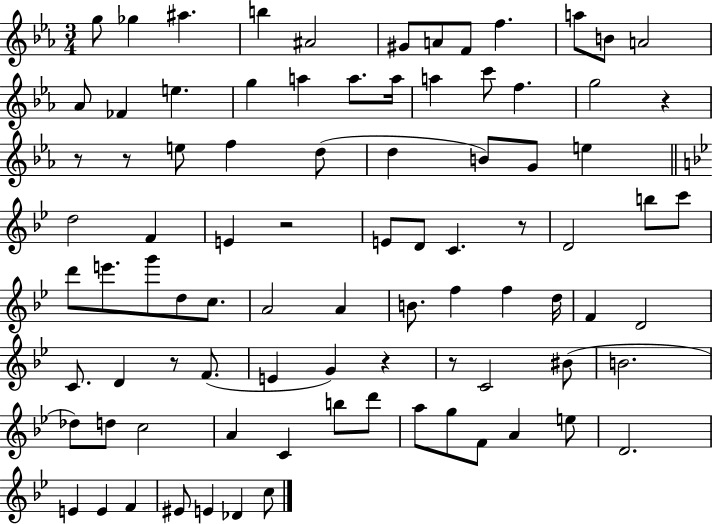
G5/e Gb5/q A#5/q. B5/q A#4/h G#4/e A4/e F4/e F5/q. A5/e B4/e A4/h Ab4/e Fb4/q E5/q. G5/q A5/q A5/e. A5/s A5/q C6/e F5/q. G5/h R/q R/e R/e E5/e F5/q D5/e D5/q B4/e G4/e E5/q D5/h F4/q E4/q R/h E4/e D4/e C4/q. R/e D4/h B5/e C6/e D6/e E6/e. G6/e D5/e C5/e. A4/h A4/q B4/e. F5/q F5/q D5/s F4/q D4/h C4/e. D4/q R/e F4/e. E4/q G4/q R/q R/e C4/h B#4/e B4/h. Db5/e D5/e C5/h A4/q C4/q B5/e D6/e A5/e G5/e F4/e A4/q E5/e D4/h. E4/q E4/q F4/q E#4/e E4/q Db4/q C5/e